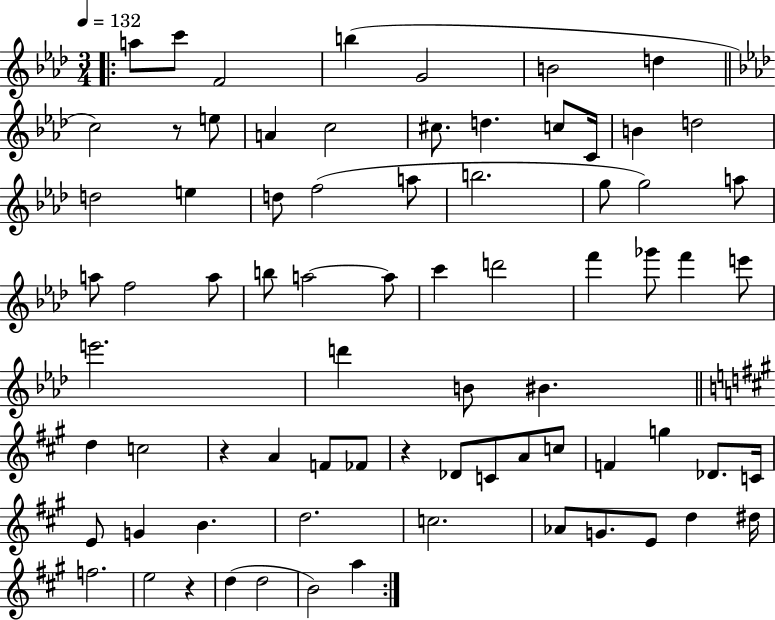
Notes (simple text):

A5/e C6/e F4/h B5/q G4/h B4/h D5/q C5/h R/e E5/e A4/q C5/h C#5/e. D5/q. C5/e C4/s B4/q D5/h D5/h E5/q D5/e F5/h A5/e B5/h. G5/e G5/h A5/e A5/e F5/h A5/e B5/e A5/h A5/e C6/q D6/h F6/q Gb6/e F6/q E6/e E6/h. D6/q B4/e B#4/q. D5/q C5/h R/q A4/q F4/e Fb4/e R/q Db4/e C4/e A4/e C5/e F4/q G5/q Db4/e. C4/s E4/e G4/q B4/q. D5/h. C5/h. Ab4/e G4/e. E4/e D5/q D#5/s F5/h. E5/h R/q D5/q D5/h B4/h A5/q